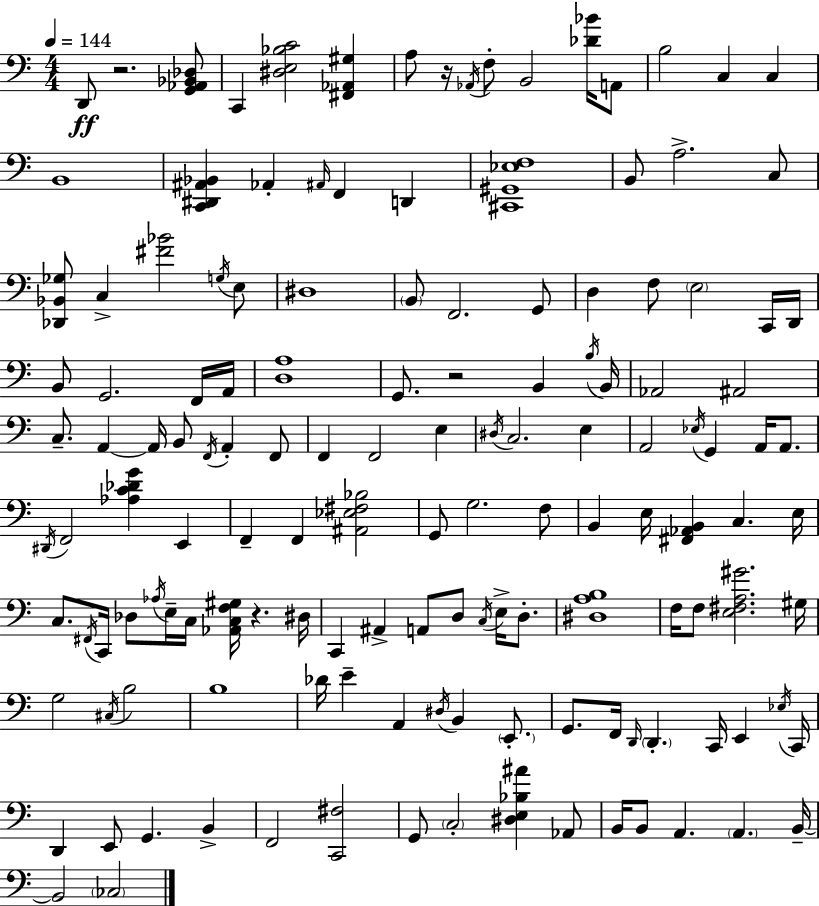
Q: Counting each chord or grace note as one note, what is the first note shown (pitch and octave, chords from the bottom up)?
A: D2